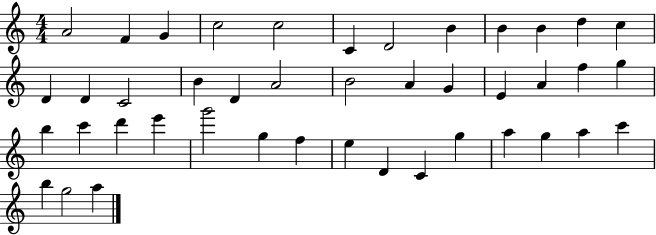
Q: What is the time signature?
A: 4/4